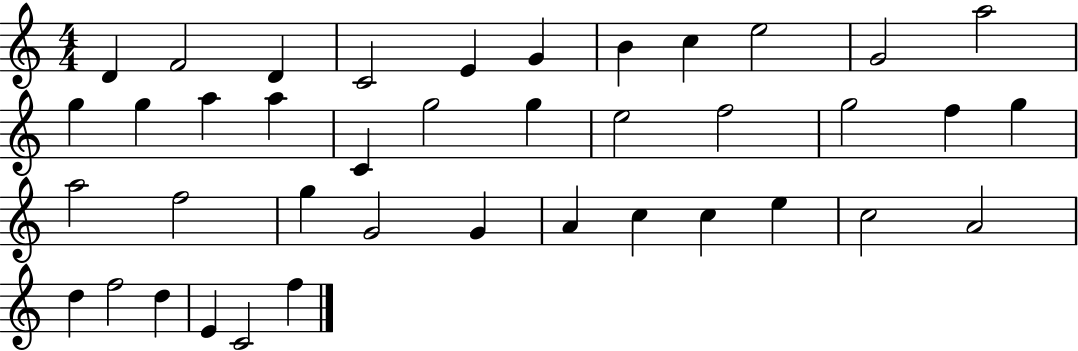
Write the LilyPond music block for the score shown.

{
  \clef treble
  \numericTimeSignature
  \time 4/4
  \key c \major
  d'4 f'2 d'4 | c'2 e'4 g'4 | b'4 c''4 e''2 | g'2 a''2 | \break g''4 g''4 a''4 a''4 | c'4 g''2 g''4 | e''2 f''2 | g''2 f''4 g''4 | \break a''2 f''2 | g''4 g'2 g'4 | a'4 c''4 c''4 e''4 | c''2 a'2 | \break d''4 f''2 d''4 | e'4 c'2 f''4 | \bar "|."
}